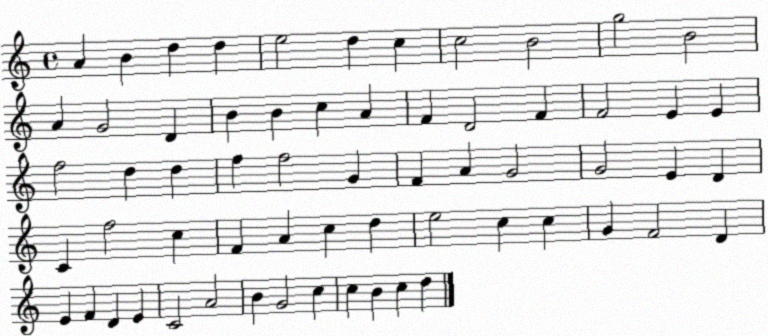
X:1
T:
M:C
L:1/8
K:C
A2 B2 d2 d2 | e4 d2 c2 | c4 B4 | g4 B4 |
A2 G4 D2 | B2 B2 c2 A2 | F2 D4 F2 | F4 E2 E2 |
f4 d2 d2 | f2 f4 G2 | F2 A2 G4 | G4 E2 D2 |
C2 f4 c2 | F2 A2 c2 d2 | e4 c2 c2 | G2 F4 D2 |
E2 F2 D2 E2 | C4 A4 | B2 G4 c2 | c2 B2 c2 d2 |]